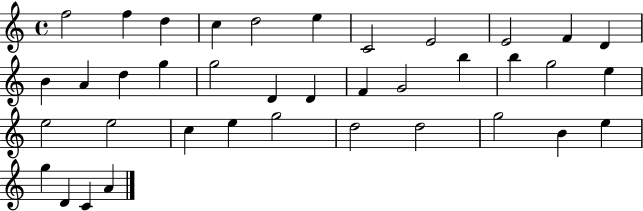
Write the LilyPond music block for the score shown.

{
  \clef treble
  \time 4/4
  \defaultTimeSignature
  \key c \major
  f''2 f''4 d''4 | c''4 d''2 e''4 | c'2 e'2 | e'2 f'4 d'4 | \break b'4 a'4 d''4 g''4 | g''2 d'4 d'4 | f'4 g'2 b''4 | b''4 g''2 e''4 | \break e''2 e''2 | c''4 e''4 g''2 | d''2 d''2 | g''2 b'4 e''4 | \break g''4 d'4 c'4 a'4 | \bar "|."
}